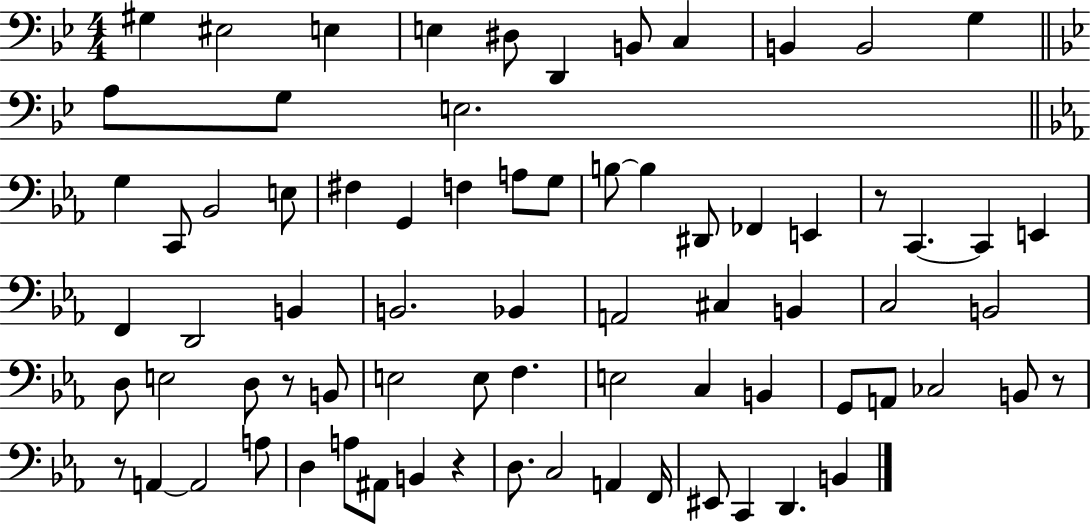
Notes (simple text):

G#3/q E#3/h E3/q E3/q D#3/e D2/q B2/e C3/q B2/q B2/h G3/q A3/e G3/e E3/h. G3/q C2/e Bb2/h E3/e F#3/q G2/q F3/q A3/e G3/e B3/e B3/q D#2/e Fb2/q E2/q R/e C2/q. C2/q E2/q F2/q D2/h B2/q B2/h. Bb2/q A2/h C#3/q B2/q C3/h B2/h D3/e E3/h D3/e R/e B2/e E3/h E3/e F3/q. E3/h C3/q B2/q G2/e A2/e Cb3/h B2/e R/e R/e A2/q A2/h A3/e D3/q A3/e A#2/e B2/q R/q D3/e. C3/h A2/q F2/s E#2/e C2/q D2/q. B2/q